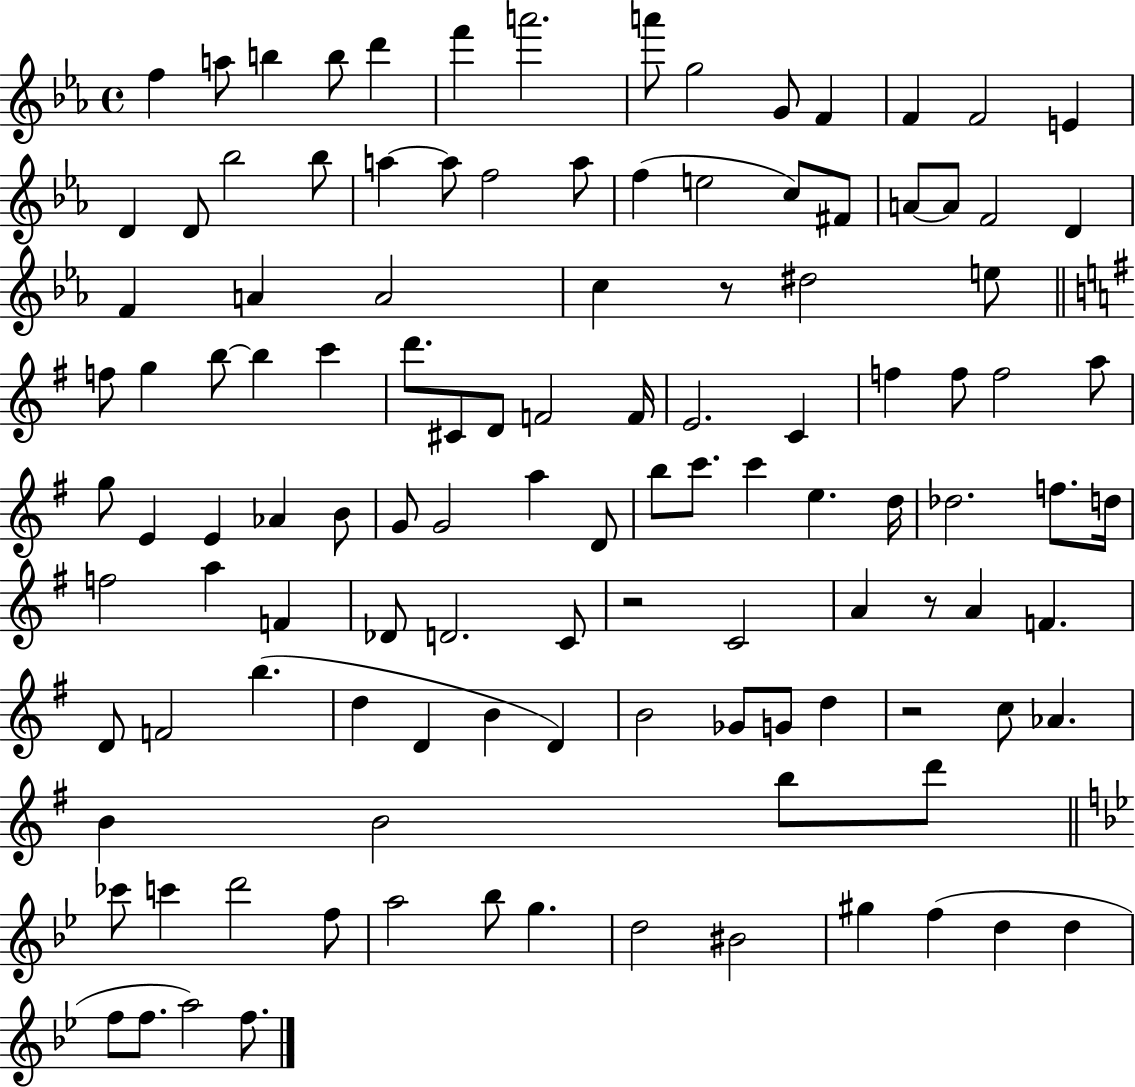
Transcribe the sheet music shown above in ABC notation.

X:1
T:
M:C
L:1/8
K:Eb
f2 =a =b2 =b d'2 | f'2 =a'6 | =a' g4 G F2 | F2 F4 =E2 |
D2 D b4 b | =a2- =a f4 =a | (f2 =e4 c) ^F | =A- =A F4 D2 |
F2 =A2 =A4 | c2 z ^d4 =e ||
K:Em
=f g2 b- b2 c'2 | d'3/2 ^C D =F4 =F/2 | E6 C2 | =f2 =f =f4 a |
g E2 E2 _A2 B | G G4 a2 D | b c'3/2 c'2 e3 d/2 | _d6 =f3/2 =d/2 |
=f4 a2 =F2 | _D =D6 C | z4 C4 | A2 z A2 =F3 |
D =F4 (b3 | d2 D2 B2 D2) | B4 _G =G d2 | z4 c _A3 |
B2 B4 b d' ||
K:Bb
_c' =c'2 d'4 f | a4 b g3 | d4 ^B4 | ^g2 (f2 d2 d2 |
f f3/2 a4) f3/2 |]